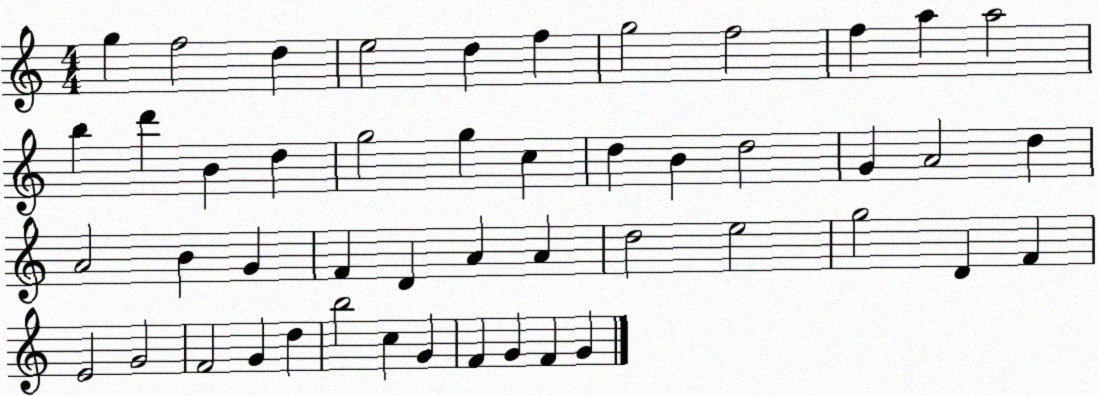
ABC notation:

X:1
T:
M:4/4
L:1/8
K:C
g2 f4 d2 | e4 d2 f2 | g4 f4 | f2 a2 a4 |
b2 d'2 B2 d2 | g4 g2 c2 | d2 B2 d4 | G2 A4 d2 |
A4 B2 G2 | F2 D2 A2 A2 | d4 e4 | g4 D2 F2 |
E4 G4 | F4 G2 d2 | b4 c2 G2 | F2 G2 F2 G2 |]